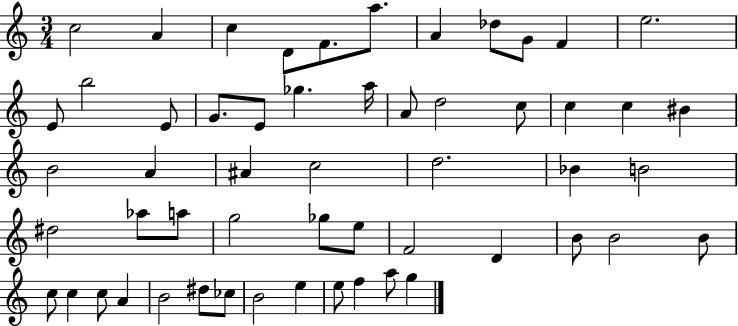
C5/h A4/q C5/q D4/e F4/e. A5/e. A4/q Db5/e G4/e F4/q E5/h. E4/e B5/h E4/e G4/e. E4/e Gb5/q. A5/s A4/e D5/h C5/e C5/q C5/q B#4/q B4/h A4/q A#4/q C5/h D5/h. Bb4/q B4/h D#5/h Ab5/e A5/e G5/h Gb5/e E5/e F4/h D4/q B4/e B4/h B4/e C5/e C5/q C5/e A4/q B4/h D#5/e Cb5/e B4/h E5/q E5/e F5/q A5/e G5/q